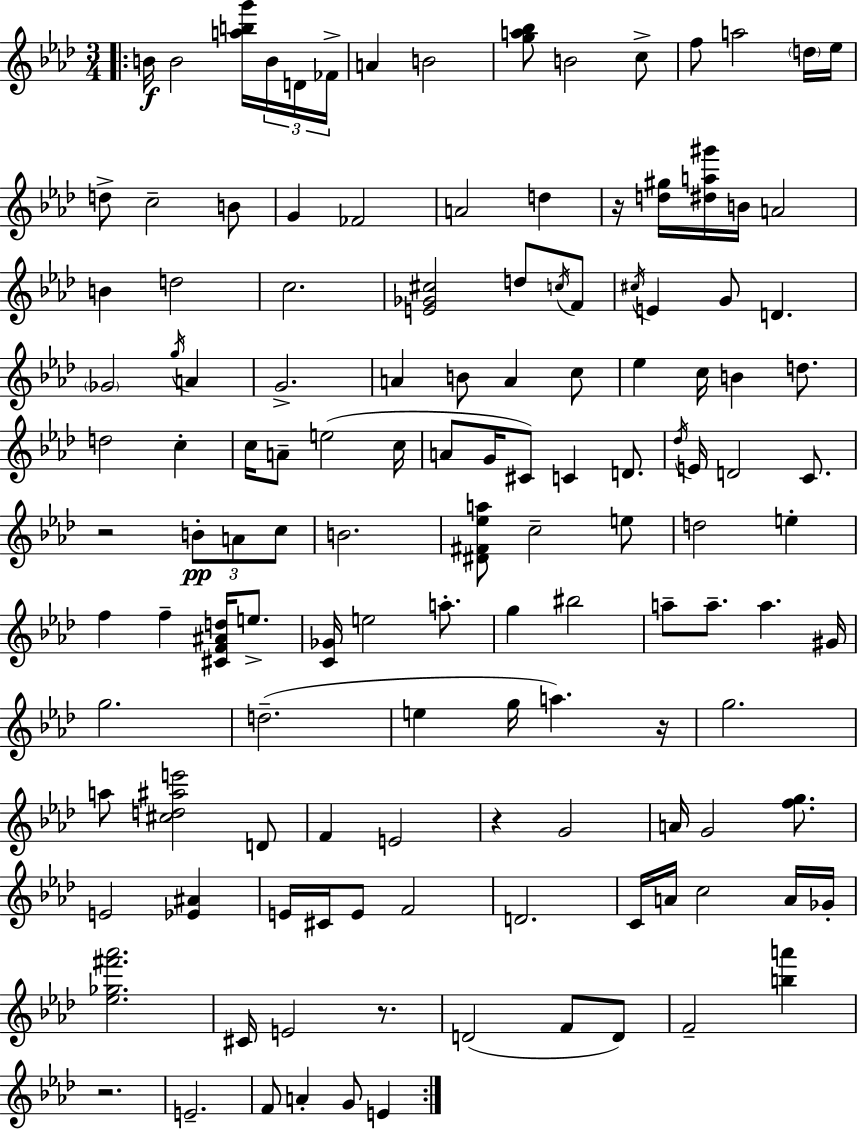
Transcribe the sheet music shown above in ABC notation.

X:1
T:
M:3/4
L:1/8
K:Ab
|: !f!=B/2 =B4 [=a=bg']/2 (3=B/2 =D/2 !accent!_F/2 | =A2 =B4 | [g=ab] =B4 !accent!c | f =a4 =d/2 e/2 |
!accent!=d !tenuto!c4 =B | G2 _F4 | =A4 =d2 | z/2 [=d^g]/2 [^d=a^g']/2 =B/2 =A4 |
=B2 =d4 | c6 | [=E_G^c]4 =d {/=c/2} F | {/^c/2} =E2 G =D3 |
_G4 {/=g/2} =A2 | !accent!G6 | =A2 =B =A2 c | e2 c/2 =B2 =d3/2 |
=d4 .c2 | c/2 !tenuto!=A (=e4 c/2 | =A G/2 ^C) =C2 =D3/2 | {/d/2} =E/2 =D4 C3/2 |
z4 (3!pp!.=B =A c | =B6 | [^D^Fe=a] !tenuto!c4 =e | =d4 .=e2 |
f2 !tenuto!f2 [^CF^A=d]/2 !accent!=e3/2 | [C_G]/2 =e4 .=a3/2 | g2 ^b4 | !tenuto!=a !tenuto!=a3/2 =a3 ^G/2 |
g6 | (!tenuto!=d6 | =e2 g/2 =a3) z/2 | g6 |
=a [^c=d^a=e']4 =D | F2 =E4 | z2 G4 | =A/2 G4 [fg]3/2 |
=E4 [_E^A]2 | =E/2 ^C/2 =E F4 | =D6 | C/2 =A/2 c4 =A/2 ._G/2 |
[e_g^f'a']6 | ^C/2 =E4 z3/2 | (=D4 F =D) | !tenuto!F4 [=b=a']2 |
z6 | !tenuto!=E6 | F .=A2 G =E2 :|